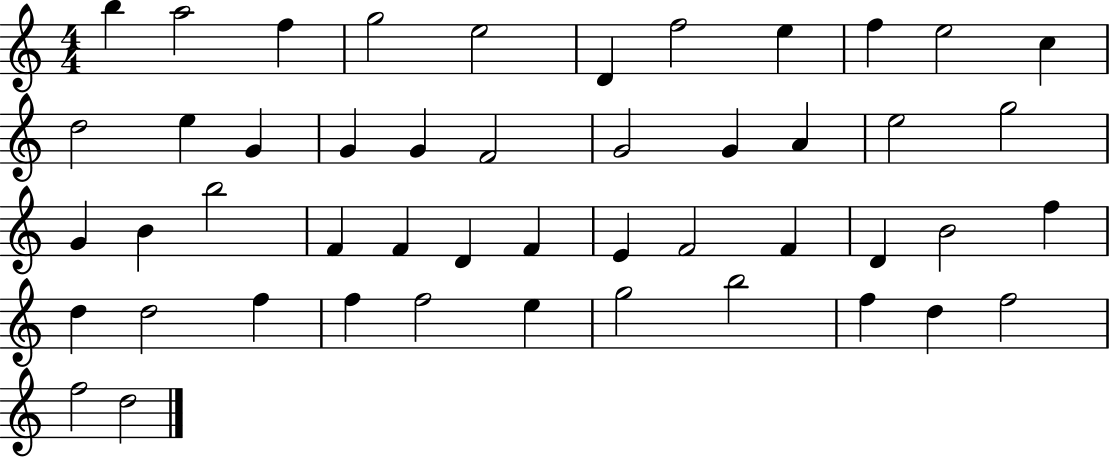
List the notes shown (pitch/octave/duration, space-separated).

B5/q A5/h F5/q G5/h E5/h D4/q F5/h E5/q F5/q E5/h C5/q D5/h E5/q G4/q G4/q G4/q F4/h G4/h G4/q A4/q E5/h G5/h G4/q B4/q B5/h F4/q F4/q D4/q F4/q E4/q F4/h F4/q D4/q B4/h F5/q D5/q D5/h F5/q F5/q F5/h E5/q G5/h B5/h F5/q D5/q F5/h F5/h D5/h